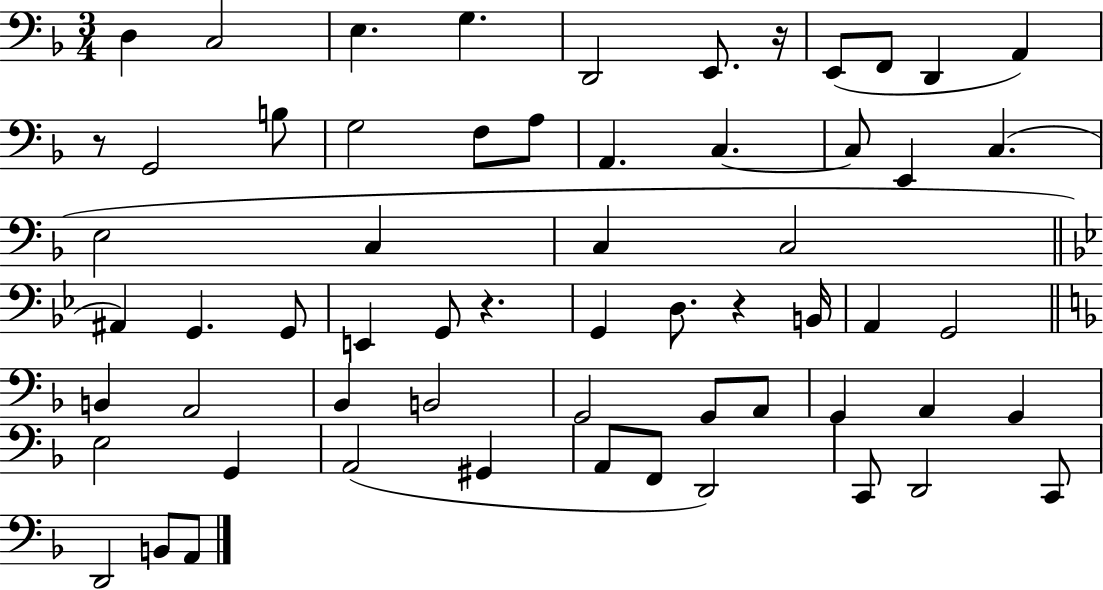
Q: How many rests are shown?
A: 4